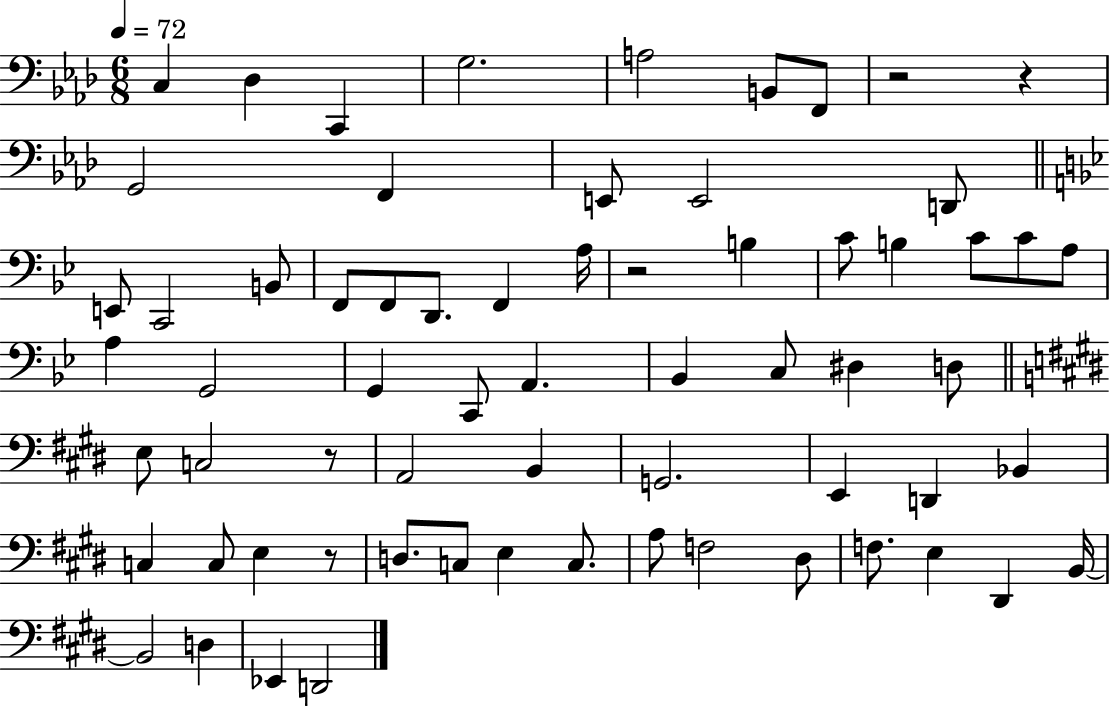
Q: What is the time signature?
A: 6/8